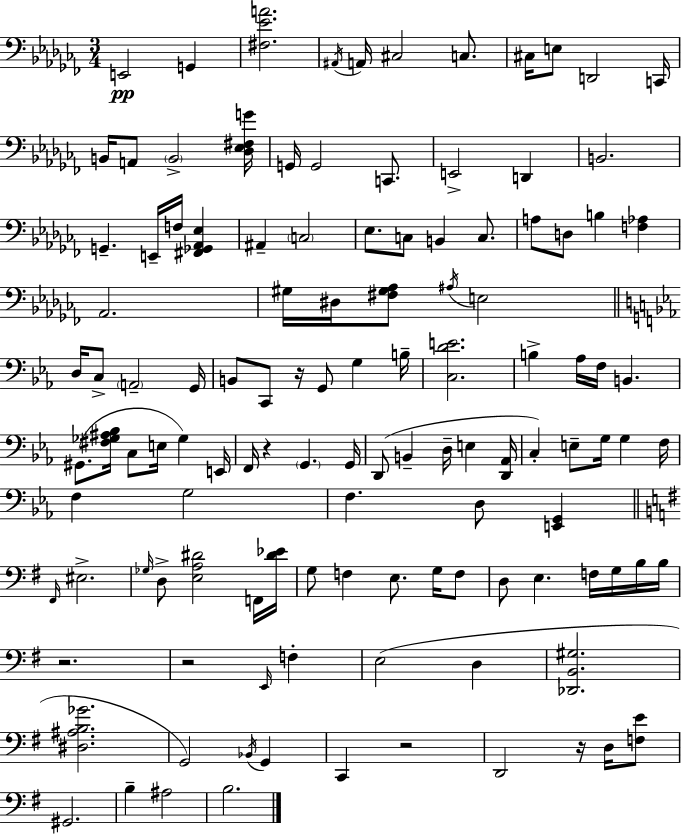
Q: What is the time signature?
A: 3/4